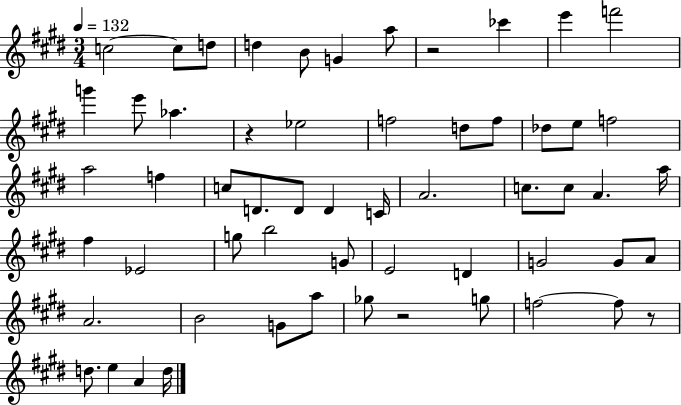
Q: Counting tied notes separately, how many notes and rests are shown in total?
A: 58